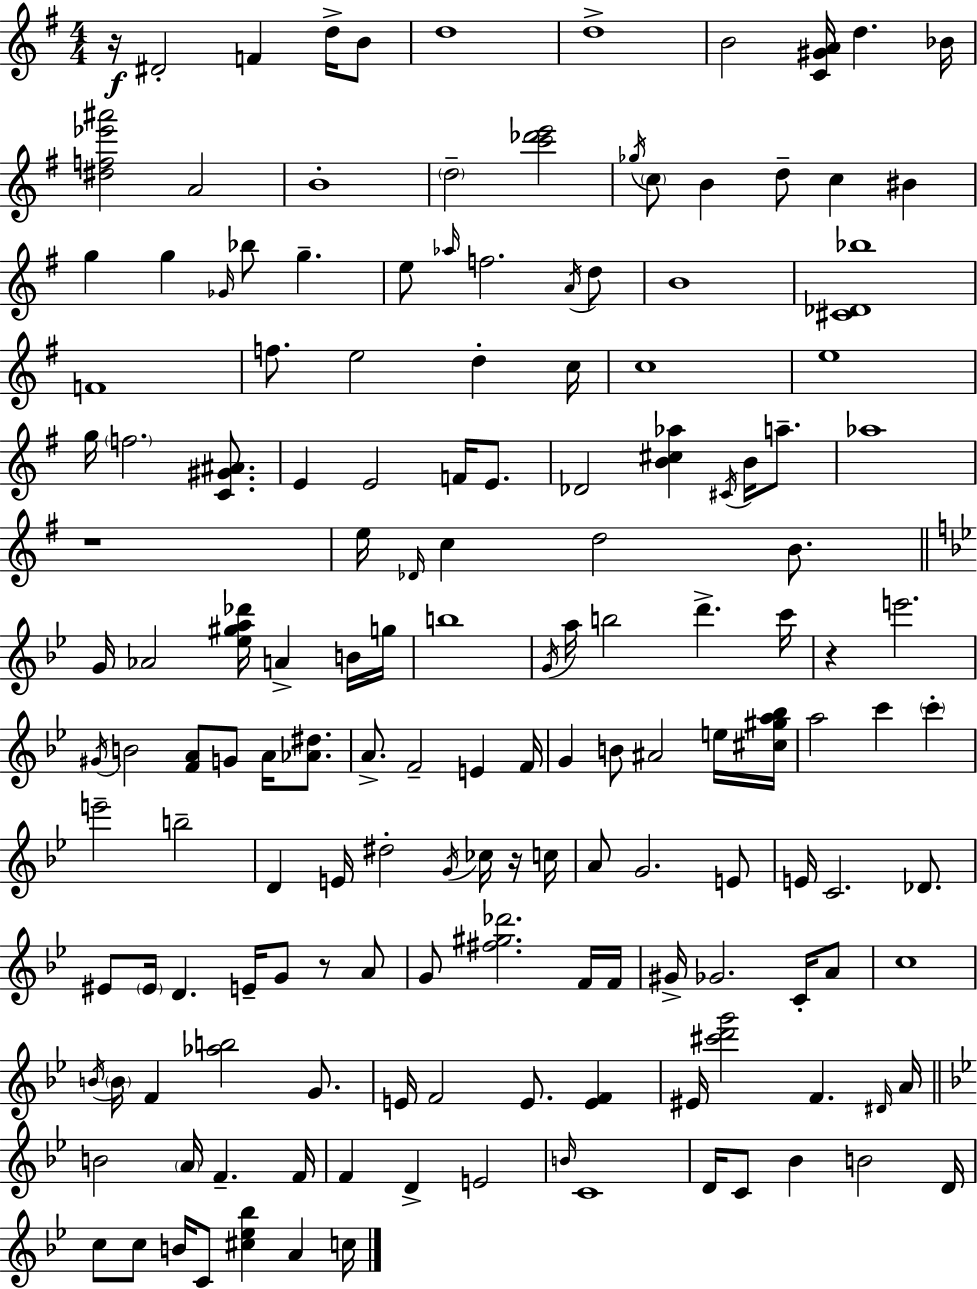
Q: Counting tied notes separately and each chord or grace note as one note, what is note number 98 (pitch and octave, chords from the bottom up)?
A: A4